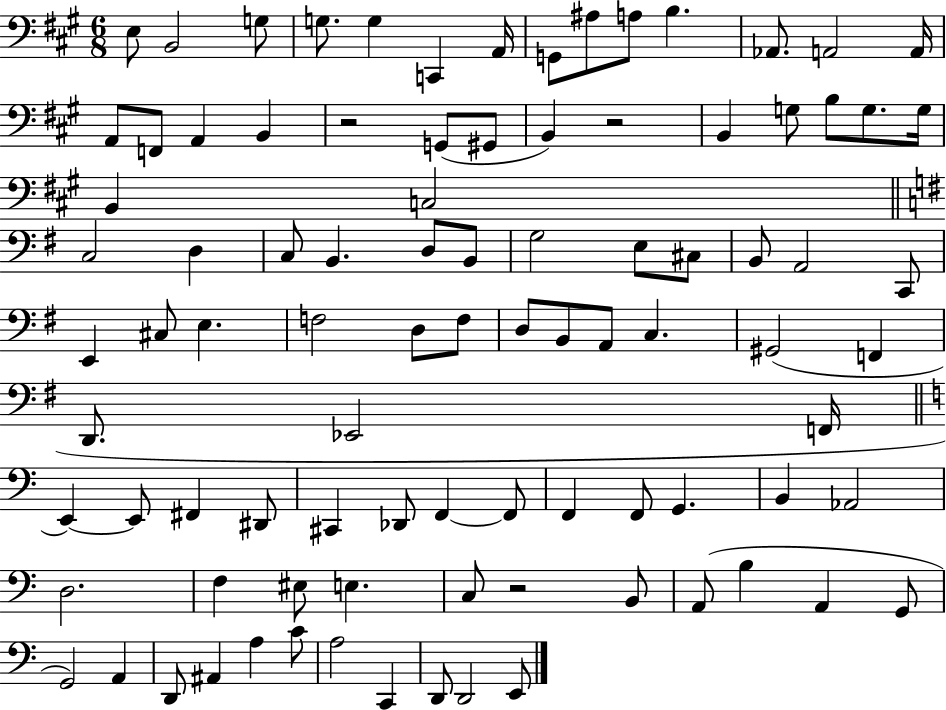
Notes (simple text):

E3/e B2/h G3/e G3/e. G3/q C2/q A2/s G2/e A#3/e A3/e B3/q. Ab2/e. A2/h A2/s A2/e F2/e A2/q B2/q R/h G2/e G#2/e B2/q R/h B2/q G3/e B3/e G3/e. G3/s B2/q C3/h C3/h D3/q C3/e B2/q. D3/e B2/e G3/h E3/e C#3/e B2/e A2/h C2/e E2/q C#3/e E3/q. F3/h D3/e F3/e D3/e B2/e A2/e C3/q. G#2/h F2/q D2/e. Eb2/h F2/s E2/q E2/e F#2/q D#2/e C#2/q Db2/e F2/q F2/e F2/q F2/e G2/q. B2/q Ab2/h D3/h. F3/q E#3/e E3/q. C3/e R/h B2/e A2/e B3/q A2/q G2/e G2/h A2/q D2/e A#2/q A3/q C4/e A3/h C2/q D2/e D2/h E2/e